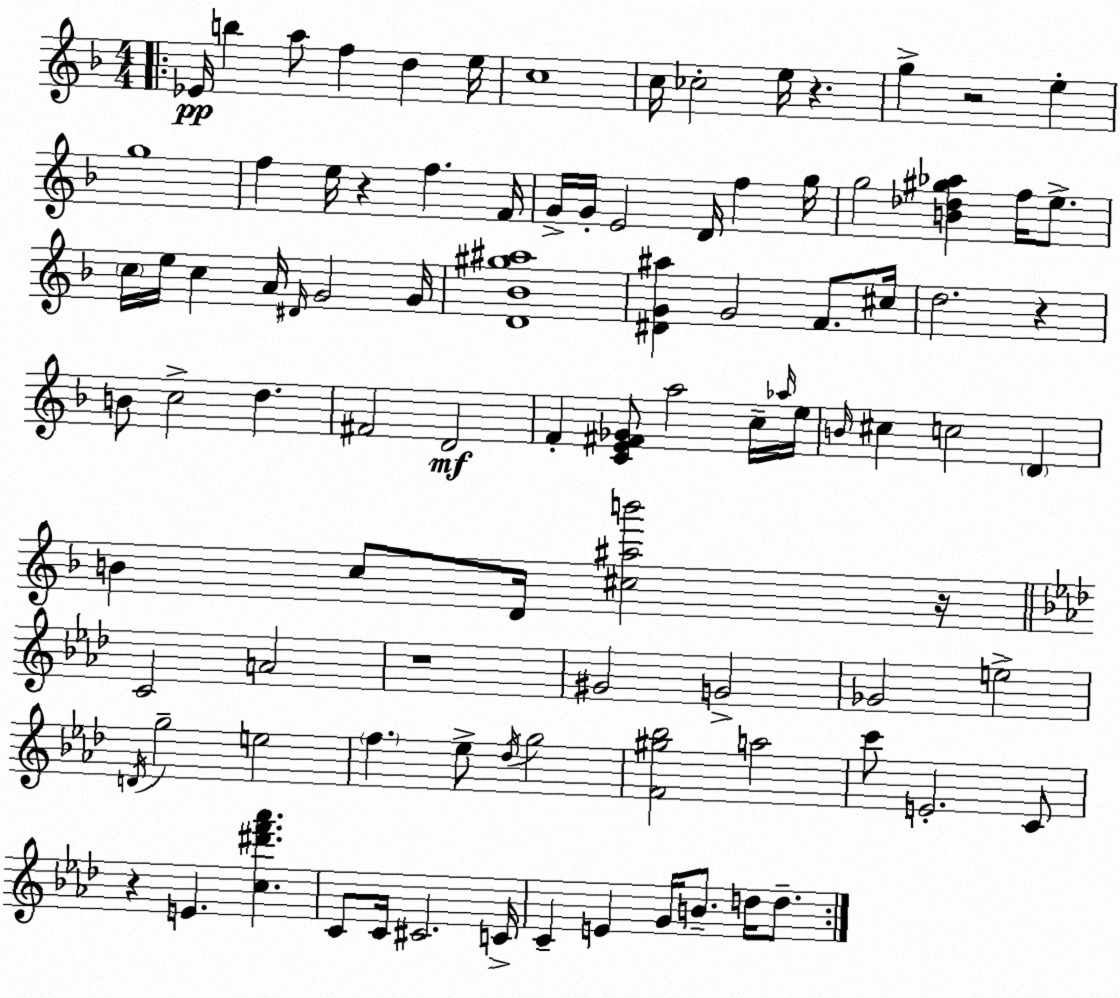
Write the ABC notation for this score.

X:1
T:
M:4/4
L:1/8
K:Dm
|: !pp!_E/2 =b2 a f2 d2 =e/2 | c8 | c/2 ._c4 e/2 z3 | !accent!g2 z4 .e2 |
g8 | f2 e/2 z2 f3 F/2 | !accent!G/2 .G/2 E4 D/2 f2 g/2 | g4 [=B_d^g_a]2 f/2 !accent!e3/2 |
c/2 e/2 c2 A/2 {^D/2} G4 G/2 | [DB^g^a]8 | [^DG^a]2 G4 F3/2 ^c/2 | d6 z2 |
=B !accent!c4 d3 | ^F4 !mf!D4 | .F2 [CE^F_G] a4 !tenuto!c/2 {_a/2} e/2 | {=B/2} ^c2 =c4 D2 |
=B2 c D/2 [^c^a=b']4 z/2 ||
K:Fm
C4 =A4 | z8 | ^G4 !accent!=G4 | _G4 !accent!=e4 |
{/=D/2} !tenuto!g4 =e4 | f3 !accent!e {/d/2} g4 | [F^gb]4 =a4 | c' .=E6 C |
z2 =E3 [c^d'f'a']3 | C C/2 ^C6 !accent!=C/2 | !tenuto!C2 =E2 G/2 !tenuto!=B3/2 =d/2 !tenuto!=d3/2 :|